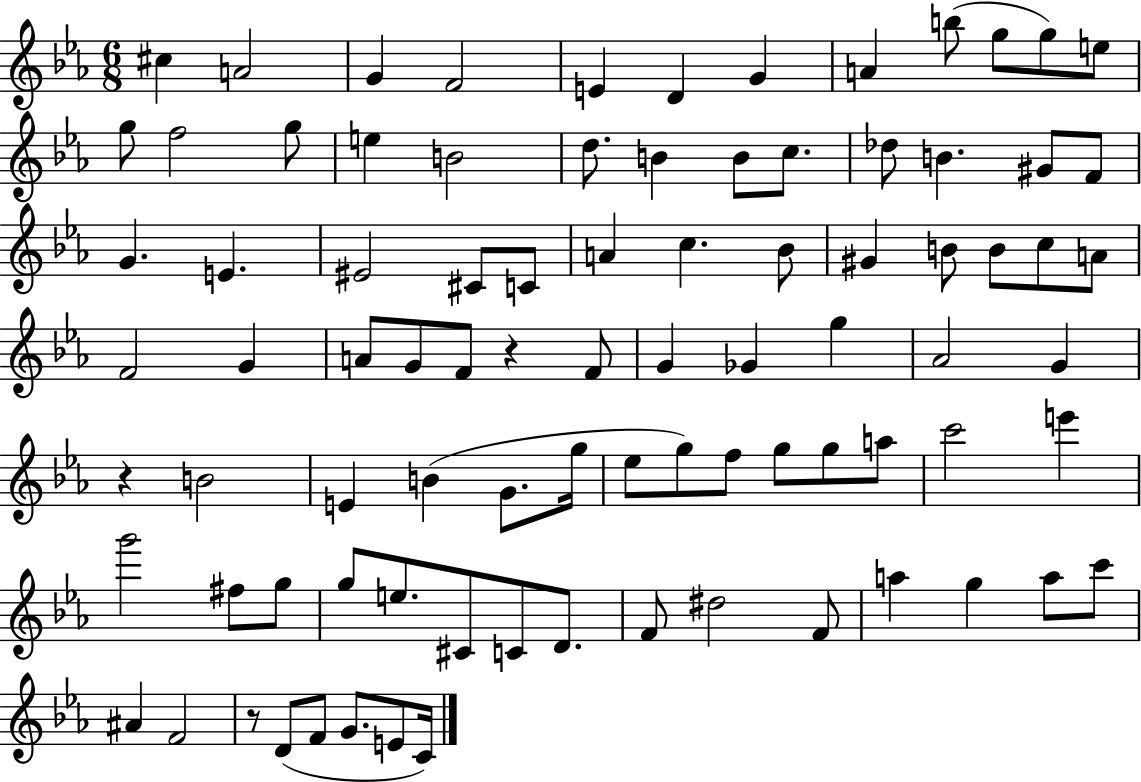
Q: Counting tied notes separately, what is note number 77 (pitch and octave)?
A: C6